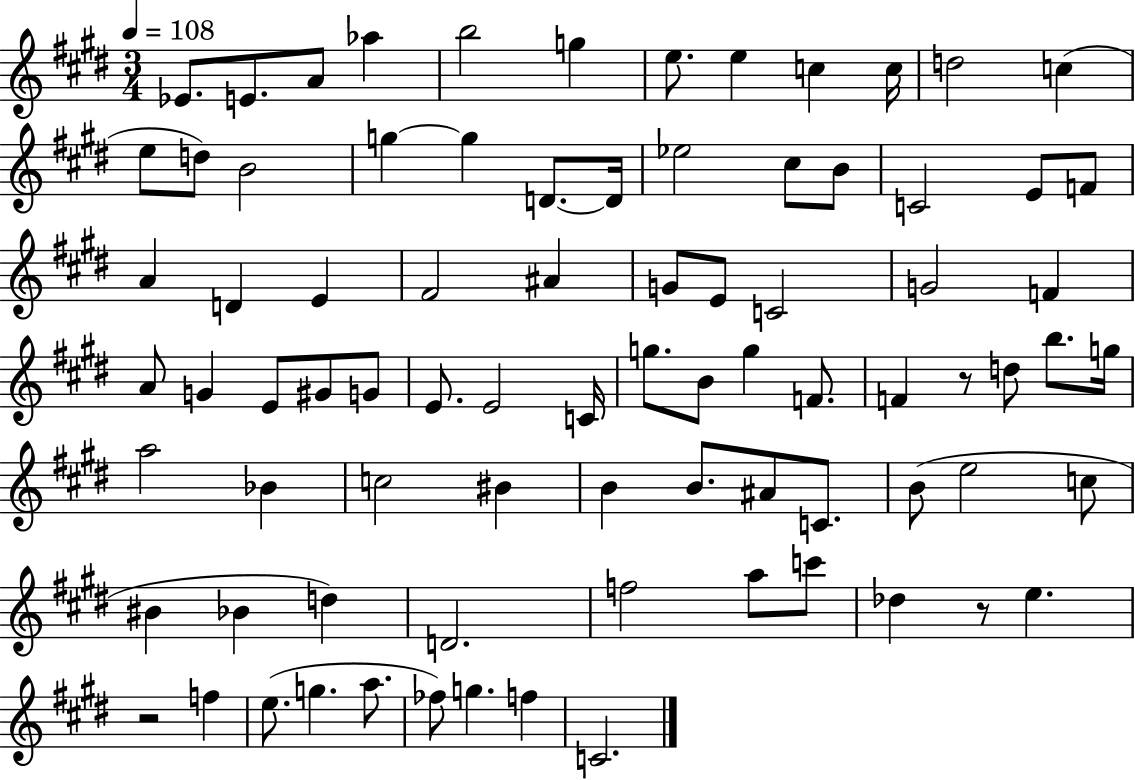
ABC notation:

X:1
T:
M:3/4
L:1/8
Q:1/4=108
K:E
_E3/2 =E3/2 A _a2 | b4 =g2 | e3/2 e2 =c2 =c/2 | =d4 (=c2 |
e =d) B4 | =g2- =g2 =D3/2- =D/2 | _e4 c B | =C4 E =F |
A2 =D2 E2 | F4 ^A2 | =G E =C4 | =G4 =F2 |
A =G2 E ^G =G | E3/2 E4 =C/2 | =g3/2 B =g2 =F3/2 | =F2 z =d b3/2 =g/2 |
a4 _B2 | =c4 ^B2 | B2 B3/2 ^A =C3/2 | (B e4 =c |
^B2 _B2 =d2) | =D6 | =f4 a =c' | _d2 z e3 |
z4 =f2 | (e3/2 =g3 a3/2 | _f) =g3 =f2 | =C6 |]